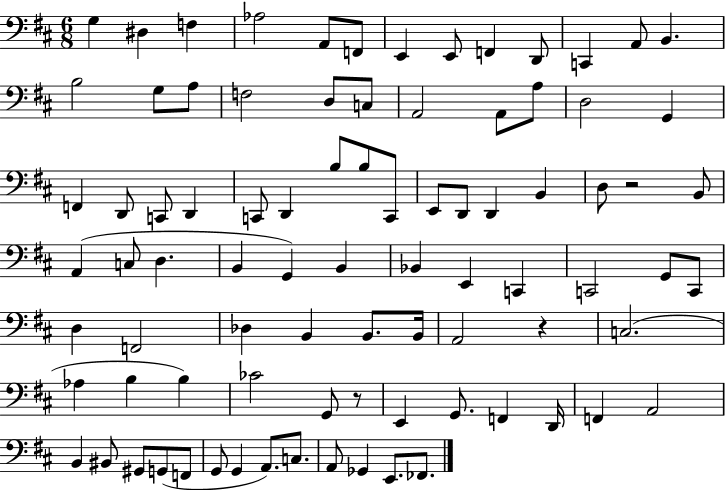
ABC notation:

X:1
T:
M:6/8
L:1/8
K:D clef=bass
G,2 ^D,2 =F,2 | _A,4 =A,, =F,, | E,,2 E,, =F,,2 D,, | =C,,2 A,, B,,3 |
B,4 G, A, | =F,4 D, =C, | A,,4 A,, A, | D,4 G,,2 |
=F,,2 D,, =C,, D,,2 | =C,, D,,2 B, B, =C,, | E,, D,, D,,2 B,,2 | D, z4 B,, |
(A,,2 =C, D,3 | B,,2 G,,2) B,,2 | _B,,2 E,,2 =C,,2 | =C,,4 G,, =C,, |
D,2 =F,,4 | _D,2 B,,2 B,,3/2 B,,/2 | A,,4 z2 | (=C,6 |
_A,2 B,2 B,2) | _C4 G,, z | E,,2 G,,3/2 =F,,2 D,,/2 | =F,,2 A,,4 |
B,,2 ^B,, ^G,, (=G,, =F,, | G,, G,,2 A,,3/2) =C,3/2 | A,, _G,,2 E,,3/2 _F,,3/2 |]